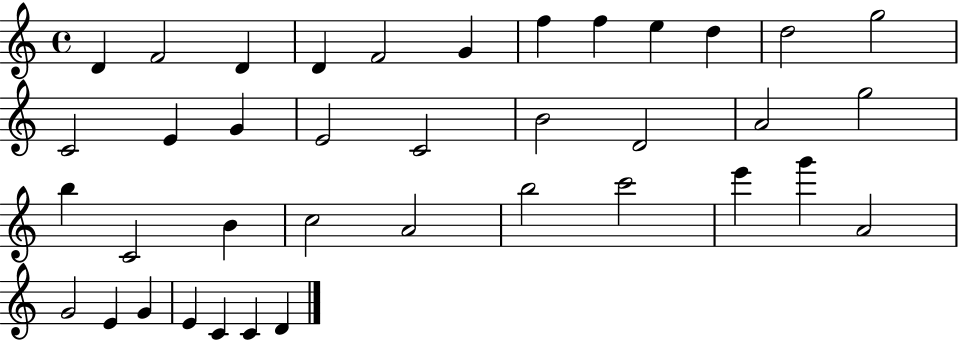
{
  \clef treble
  \time 4/4
  \defaultTimeSignature
  \key c \major
  d'4 f'2 d'4 | d'4 f'2 g'4 | f''4 f''4 e''4 d''4 | d''2 g''2 | \break c'2 e'4 g'4 | e'2 c'2 | b'2 d'2 | a'2 g''2 | \break b''4 c'2 b'4 | c''2 a'2 | b''2 c'''2 | e'''4 g'''4 a'2 | \break g'2 e'4 g'4 | e'4 c'4 c'4 d'4 | \bar "|."
}